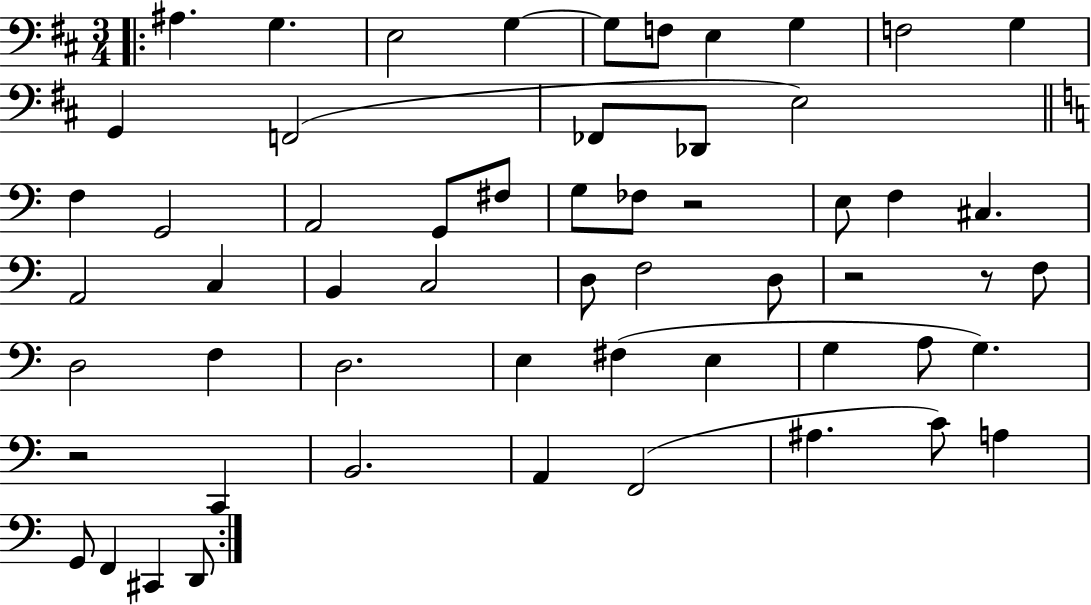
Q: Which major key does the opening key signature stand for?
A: D major